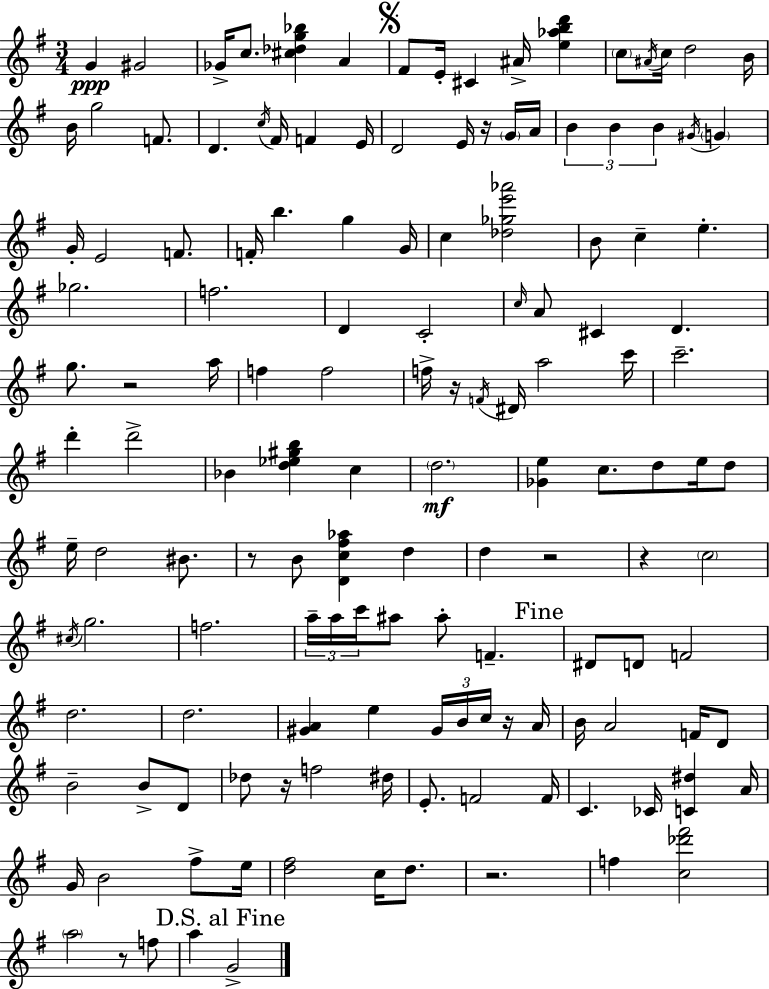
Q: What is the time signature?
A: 3/4